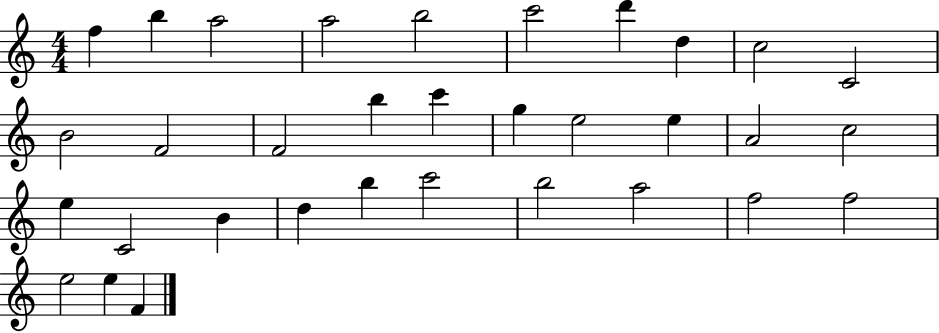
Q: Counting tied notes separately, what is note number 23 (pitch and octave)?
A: B4